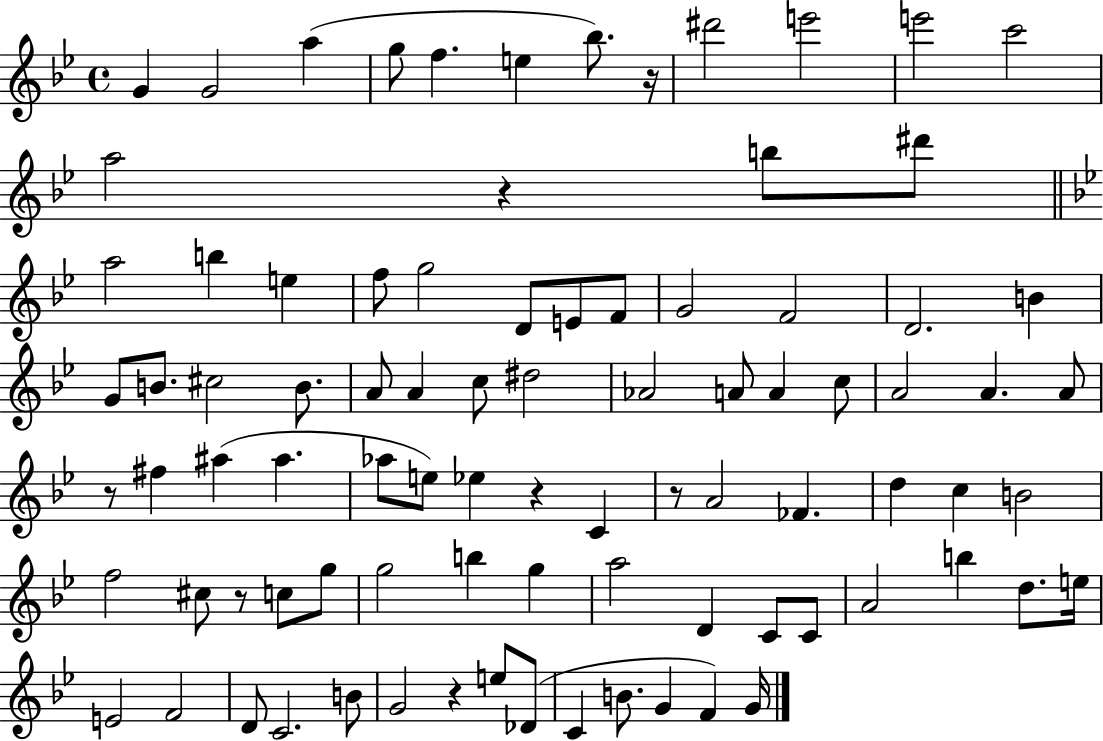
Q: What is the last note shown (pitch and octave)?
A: G4